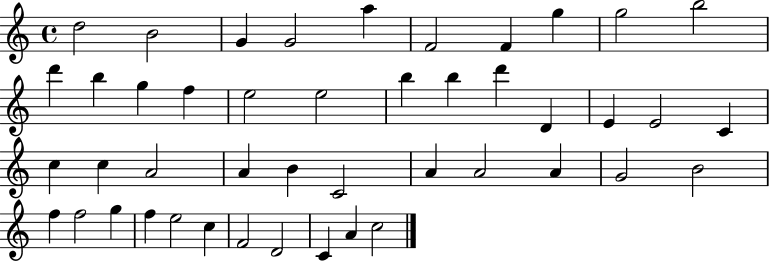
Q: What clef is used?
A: treble